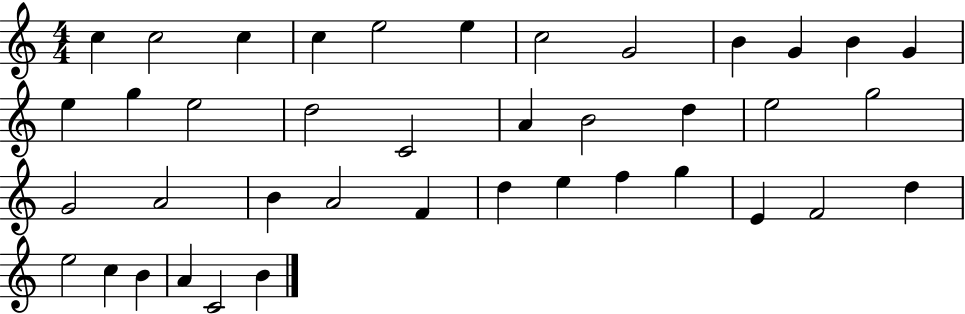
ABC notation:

X:1
T:
M:4/4
L:1/8
K:C
c2 c4 c2 | c2 e4 e2 | c4 G4 | B2 G2 B2 G2 |
e2 g2 e4 | d4 C4 | A2 B4 d2 | e4 g4 |
G4 A4 | B2 A4 F2 | d2 e2 f2 g2 | E2 F4 d2 |
e4 c2 B2 | A2 C4 B2 |]